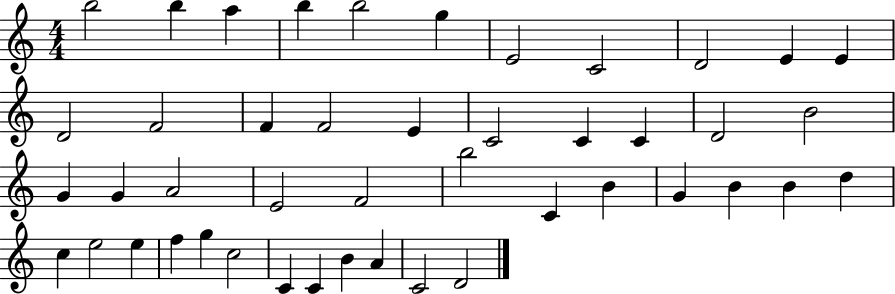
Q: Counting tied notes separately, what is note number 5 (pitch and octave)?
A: B5